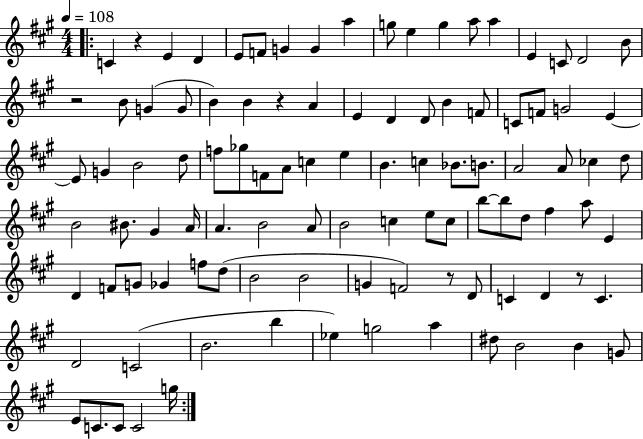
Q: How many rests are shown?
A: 5